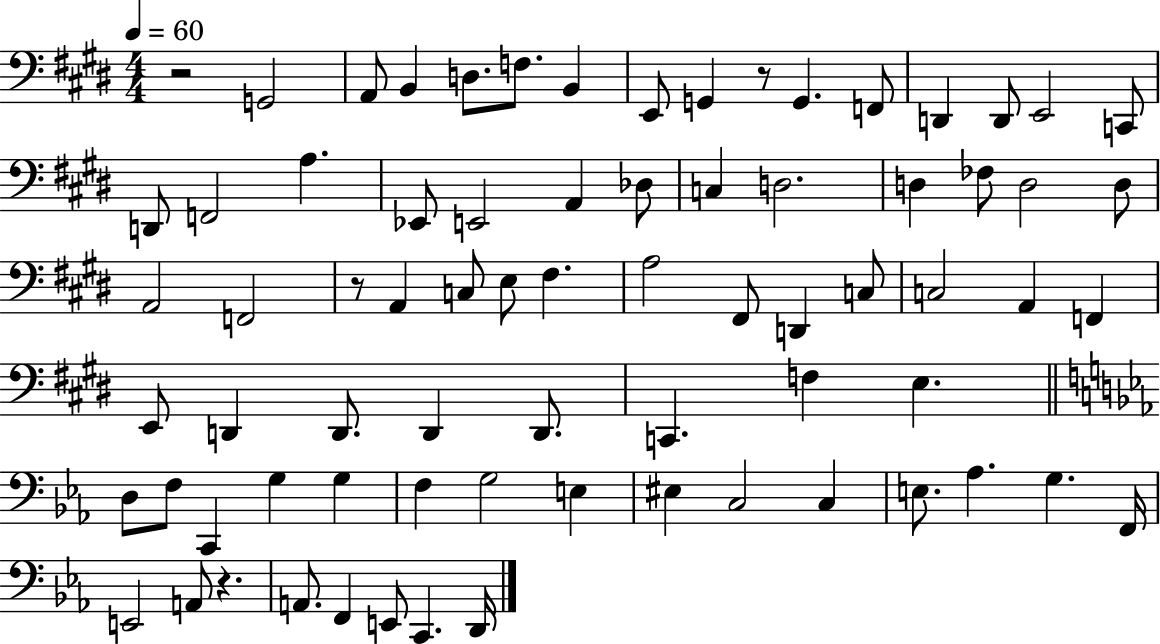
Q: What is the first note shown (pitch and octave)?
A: G2